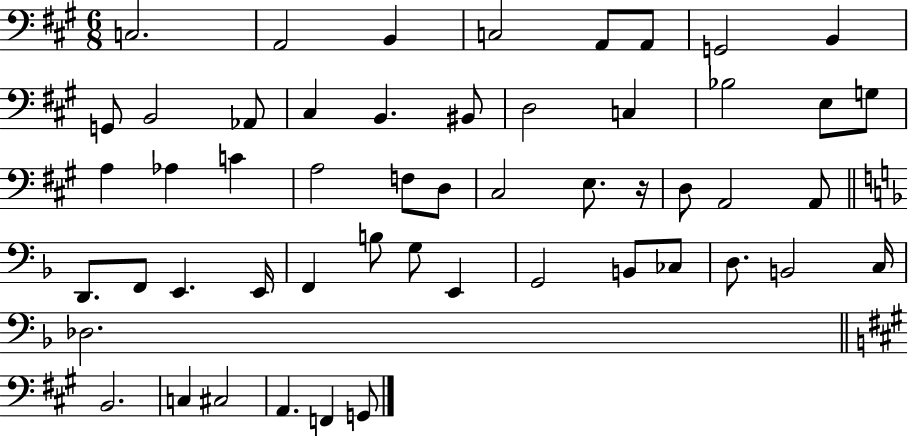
C3/h. A2/h B2/q C3/h A2/e A2/e G2/h B2/q G2/e B2/h Ab2/e C#3/q B2/q. B#2/e D3/h C3/q Bb3/h E3/e G3/e A3/q Ab3/q C4/q A3/h F3/e D3/e C#3/h E3/e. R/s D3/e A2/h A2/e D2/e. F2/e E2/q. E2/s F2/q B3/e G3/e E2/q G2/h B2/e Cb3/e D3/e. B2/h C3/s Db3/h. B2/h. C3/q C#3/h A2/q. F2/q G2/e